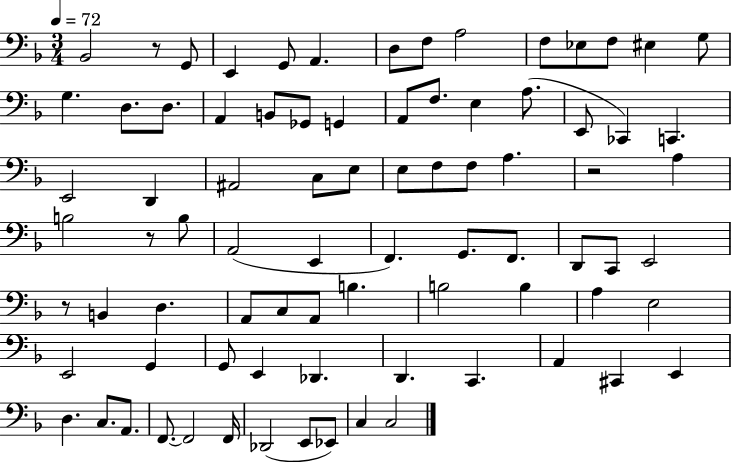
Bb2/h R/e G2/e E2/q G2/e A2/q. D3/e F3/e A3/h F3/e Eb3/e F3/e E#3/q G3/e G3/q. D3/e. D3/e. A2/q B2/e Gb2/e G2/q A2/e F3/e. E3/q A3/e. E2/e Cb2/q C2/q. E2/h D2/q A#2/h C3/e E3/e E3/e F3/e F3/e A3/q. R/h A3/q B3/h R/e B3/e A2/h E2/q F2/q. G2/e. F2/e. D2/e C2/e E2/h R/e B2/q D3/q. A2/e C3/e A2/e B3/q. B3/h B3/q A3/q E3/h E2/h G2/q G2/e E2/q Db2/q. D2/q. C2/q. A2/q C#2/q E2/q D3/q. C3/e. A2/e. F2/e. F2/h F2/s Db2/h E2/e Eb2/e C3/q C3/h